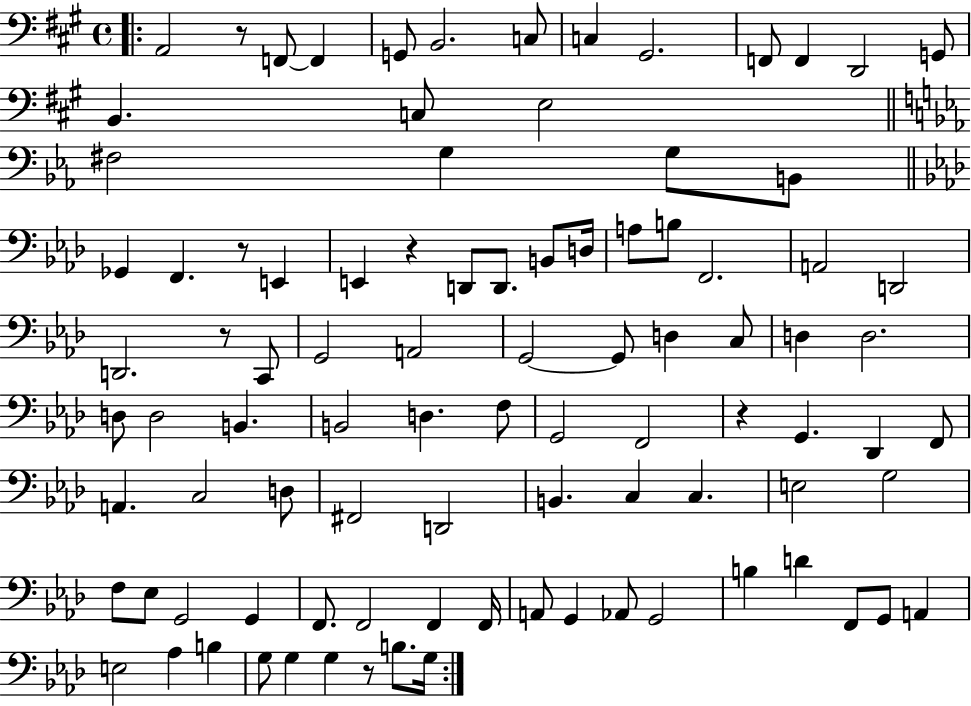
{
  \clef bass
  \time 4/4
  \defaultTimeSignature
  \key a \major
  \repeat volta 2 { \bar ".|:" a,2 r8 f,8~ f,4 | g,8 b,2. c8 | c4 gis,2. | f,8 f,4 d,2 g,8 | \break b,4. c8 e2 | \bar "||" \break \key ees \major fis2 g4 g8 b,8 | \bar "||" \break \key aes \major ges,4 f,4. r8 e,4 | e,4 r4 d,8 d,8. b,8 d16 | a8 b8 f,2. | a,2 d,2 | \break d,2. r8 c,8 | g,2 a,2 | g,2~ g,8 d4 c8 | d4 d2. | \break d8 d2 b,4. | b,2 d4. f8 | g,2 f,2 | r4 g,4. des,4 f,8 | \break a,4. c2 d8 | fis,2 d,2 | b,4. c4 c4. | e2 g2 | \break f8 ees8 g,2 g,4 | f,8. f,2 f,4 f,16 | a,8 g,4 aes,8 g,2 | b4 d'4 f,8 g,8 a,4 | \break e2 aes4 b4 | g8 g4 g4 r8 b8. g16 | }
}